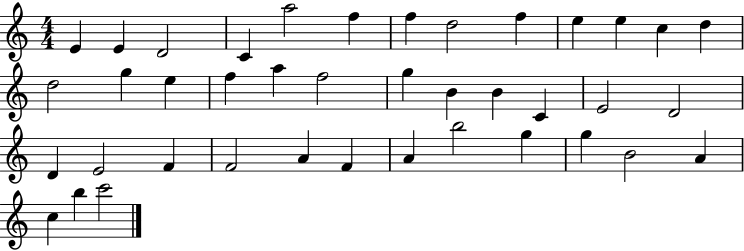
X:1
T:
M:4/4
L:1/8
K:C
E2 E2 D4 | C2 a4 f2 | f2 d4 f2 | e2 e2 c2 d2 |
d4 g2 e2 | f2 a2 f4 | g2 B2 B2 C2 | E4 D4 |
D2 E4 F2 | F4 A2 F2 | A2 b4 g2 | g2 B4 A2 |
c2 b2 c'4 |]